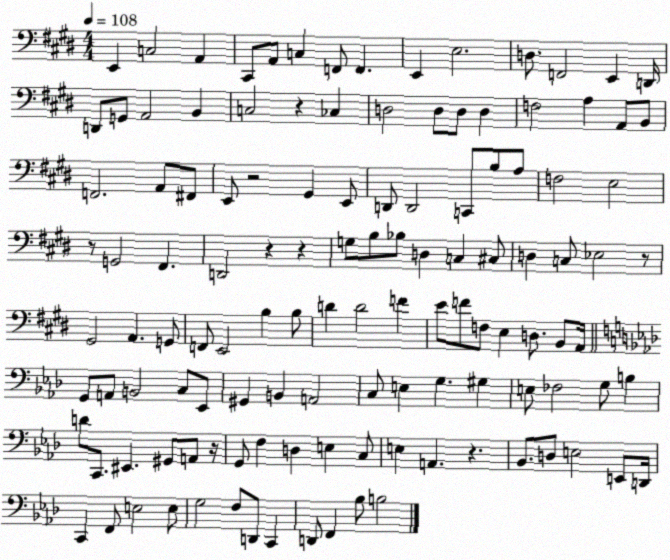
X:1
T:
M:4/4
L:1/8
Q:1/4=108
K:E clef=bass
E,,2 =C,4 A,,2 | C,, A,, =C,2 =F,, =F,,3 | E,,2 E,6 | =D,3/2 =F,,4 E,,2 =D,,/2 |
=D,, =G,, A,,4 B,,2 | =C,4 z2 _C,2 | =D,4 =D, =D, =D,2 | =F,4 A,2 A,, B,, |
=F,,6 A,, ^F,, | E,, z4 G,,2 E,, | =D,, =D,,4 =C,, B, A, | =F,4 E,4 |
z =G,,4 F,,3 | =D,,4 z2 z2 | =G, B, _B, =D,2 =C,2 ^C, | =D,2 =C, _E,4 z |
G,,4 A,,3 =G,, | =F,, E,,4 B,2 B, | =D2 =D4 =F2 | E =F =F, E,2 =D,3/2 B,, A,,/2 ||
K:Ab clef=bass
G,, =A,, =B,,4 C, E,, | ^G,,2 =B,,2 =A,,4 | C, =E,2 G,3 ^G,2 | =E, _F,4 G, =B,2 |
=D C,,3/2 ^E,,3 ^G,, =A,, z/2 | G,, F,2 =D,2 =E,2 C, | =E,2 =A,,3 z3 | B,,3/2 =D, =E,4 =E,, =D,,/2 |
C,,2 F,, =E,4 =E, | G,4 F, =D,, C,,2 | =D,, F,,2 B, =B,4 |]